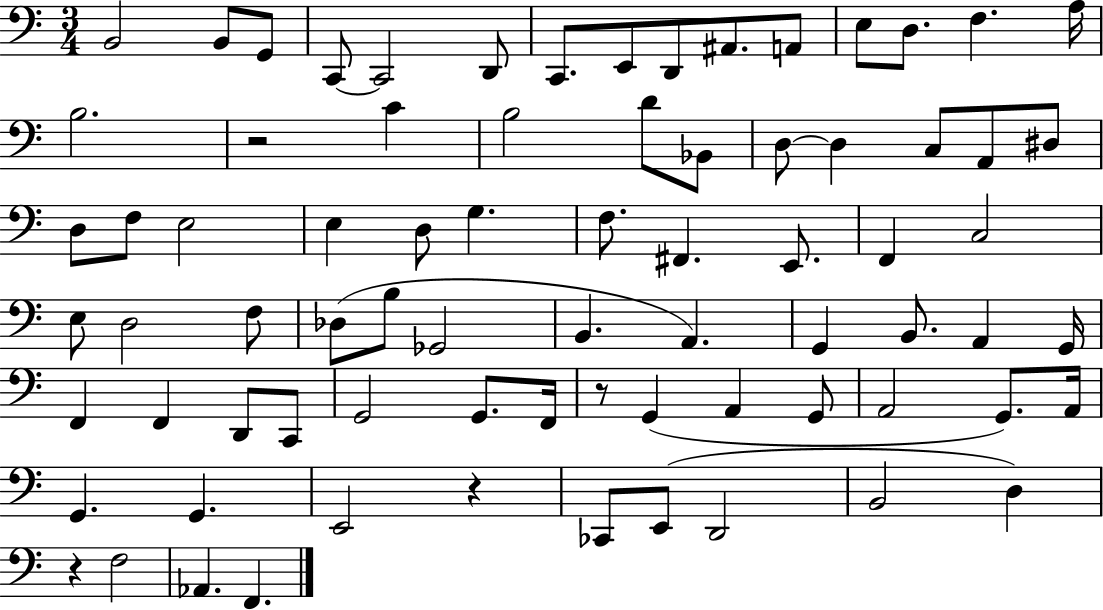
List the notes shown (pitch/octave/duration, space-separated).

B2/h B2/e G2/e C2/e C2/h D2/e C2/e. E2/e D2/e A#2/e. A2/e E3/e D3/e. F3/q. A3/s B3/h. R/h C4/q B3/h D4/e Bb2/e D3/e D3/q C3/e A2/e D#3/e D3/e F3/e E3/h E3/q D3/e G3/q. F3/e. F#2/q. E2/e. F2/q C3/h E3/e D3/h F3/e Db3/e B3/e Gb2/h B2/q. A2/q. G2/q B2/e. A2/q G2/s F2/q F2/q D2/e C2/e G2/h G2/e. F2/s R/e G2/q A2/q G2/e A2/h G2/e. A2/s G2/q. G2/q. E2/h R/q Cb2/e E2/e D2/h B2/h D3/q R/q F3/h Ab2/q. F2/q.